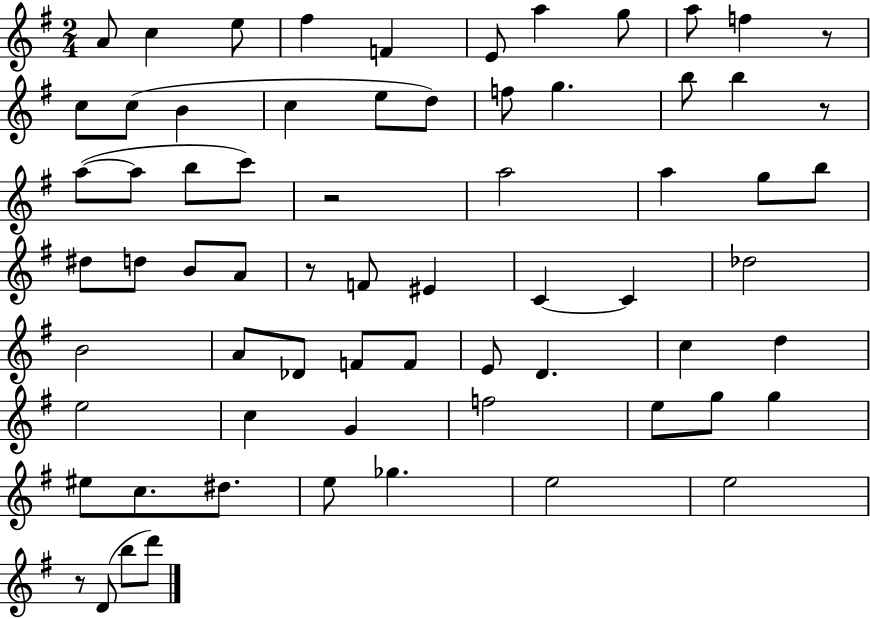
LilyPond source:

{
  \clef treble
  \numericTimeSignature
  \time 2/4
  \key g \major
  a'8 c''4 e''8 | fis''4 f'4 | e'8 a''4 g''8 | a''8 f''4 r8 | \break c''8 c''8( b'4 | c''4 e''8 d''8) | f''8 g''4. | b''8 b''4 r8 | \break a''8~( a''8 b''8 c'''8) | r2 | a''2 | a''4 g''8 b''8 | \break dis''8 d''8 b'8 a'8 | r8 f'8 eis'4 | c'4~ c'4 | des''2 | \break b'2 | a'8 des'8 f'8 f'8 | e'8 d'4. | c''4 d''4 | \break e''2 | c''4 g'4 | f''2 | e''8 g''8 g''4 | \break eis''8 c''8. dis''8. | e''8 ges''4. | e''2 | e''2 | \break r8 d'8( b''8 d'''8) | \bar "|."
}